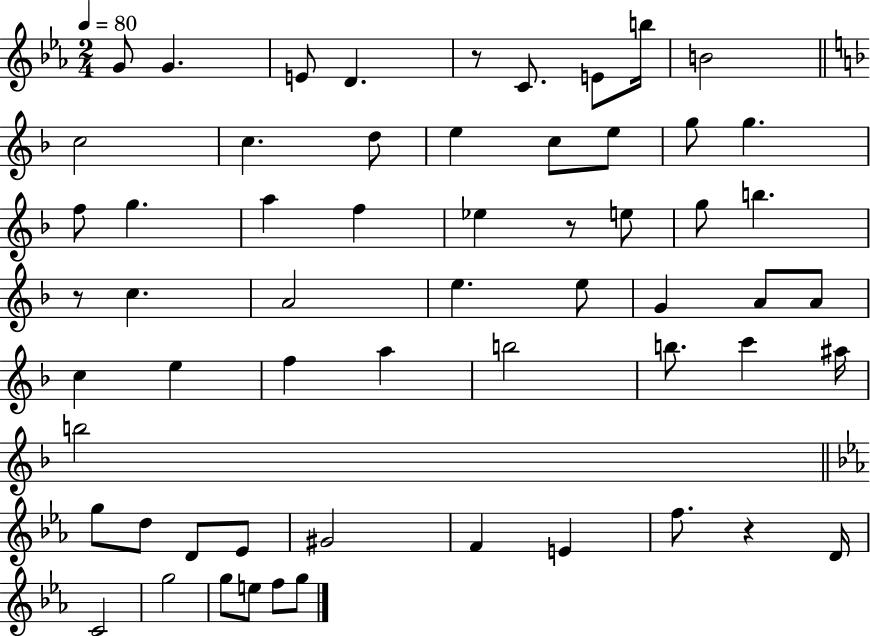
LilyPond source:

{
  \clef treble
  \numericTimeSignature
  \time 2/4
  \key ees \major
  \tempo 4 = 80
  g'8 g'4. | e'8 d'4. | r8 c'8. e'8 b''16 | b'2 | \break \bar "||" \break \key f \major c''2 | c''4. d''8 | e''4 c''8 e''8 | g''8 g''4. | \break f''8 g''4. | a''4 f''4 | ees''4 r8 e''8 | g''8 b''4. | \break r8 c''4. | a'2 | e''4. e''8 | g'4 a'8 a'8 | \break c''4 e''4 | f''4 a''4 | b''2 | b''8. c'''4 ais''16 | \break b''2 | \bar "||" \break \key ees \major g''8 d''8 d'8 ees'8 | gis'2 | f'4 e'4 | f''8. r4 d'16 | \break c'2 | g''2 | g''8 e''8 f''8 g''8 | \bar "|."
}